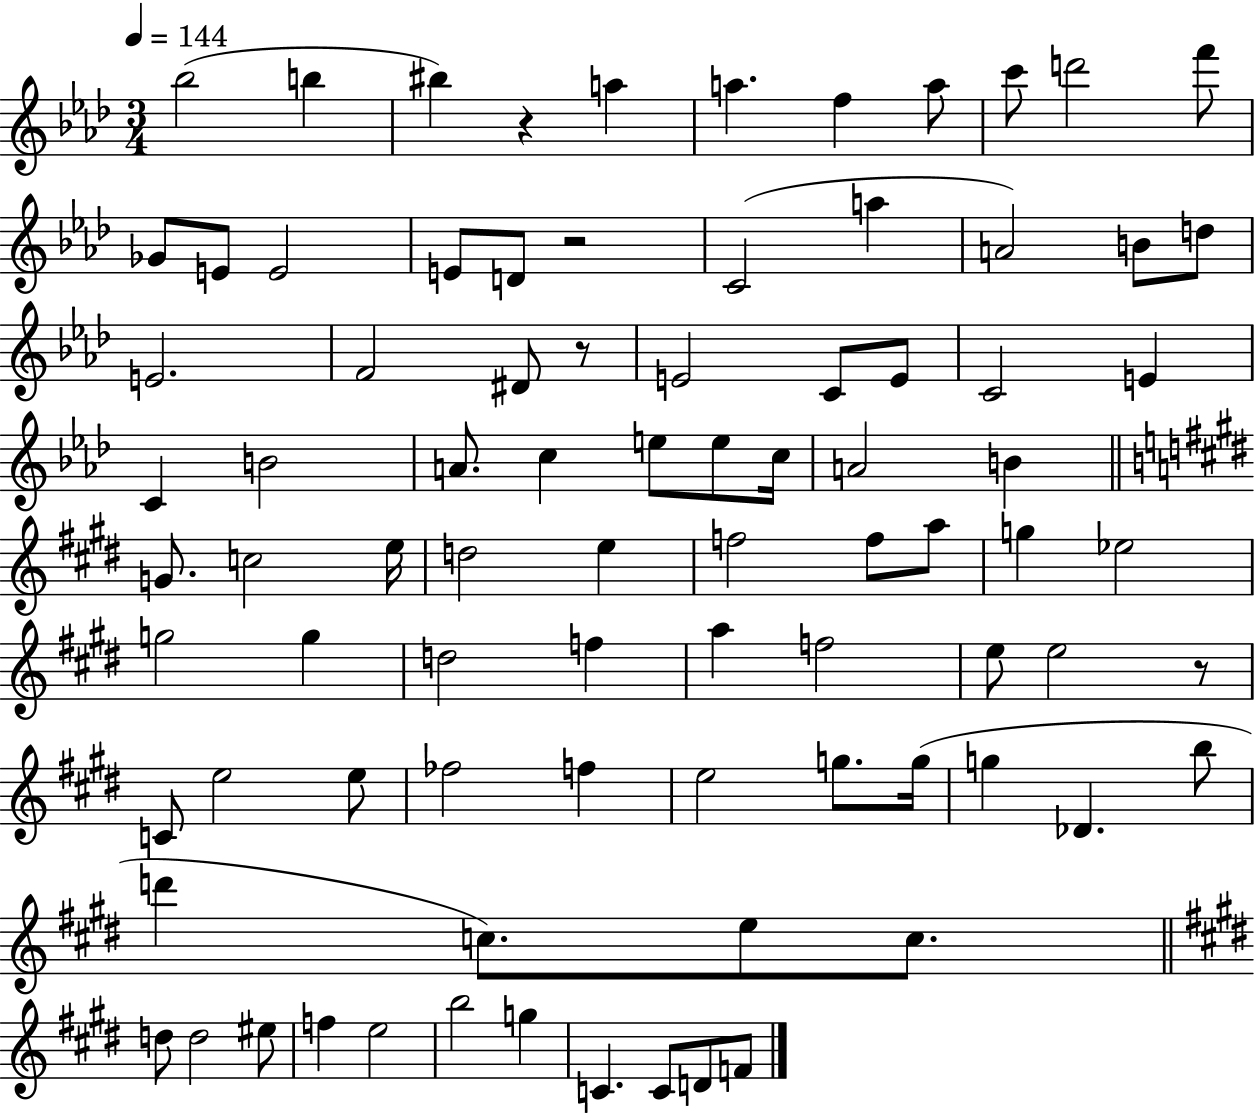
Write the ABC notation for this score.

X:1
T:
M:3/4
L:1/8
Q:1/4=144
K:Ab
(b4 =b2 | ^b2) z2 =a2 | =a3 f2 =a | c' =d'4 f' |
_G =E =E4 | =E =D z4 | (C4 =a2 | =A4) =B =d |
=E6 | F4 ^D z | =E4 C =E | C4 =E2 |
C2 =B4 | =A3/2 c2 =e =e c/2 | =A4 =B2 ||
K:E
=G3/2 =c4 e/2 | =d4 e2 | =f4 =f a | =g2 _e4 |
=g4 =g2 | =d4 =f2 | a2 =f4 | e e4 z |
=C e4 e | _f4 =f2 | e4 =g3/2 (=g/2 | =g2 _D3 b |
=d'2 =c3/2) e =c3/2 ||
K:E
=d =d4 ^e | =f2 e4 | b4 =g2 | =C3 =C =D =F |]